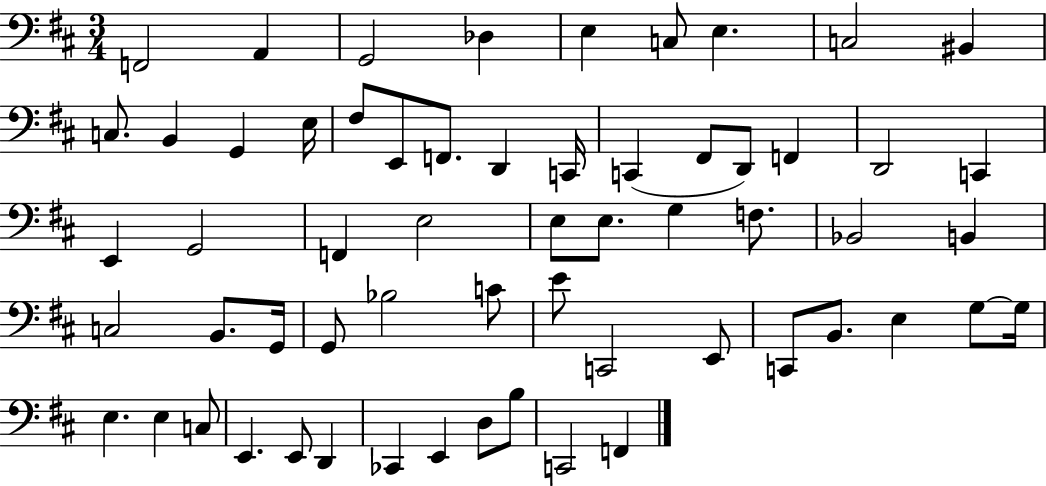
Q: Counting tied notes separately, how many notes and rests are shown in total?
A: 60